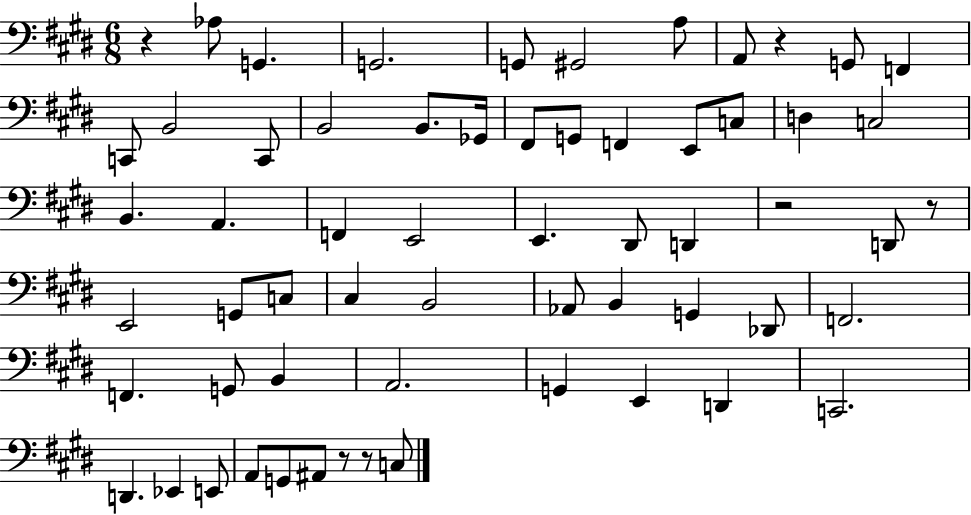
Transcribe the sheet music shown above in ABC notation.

X:1
T:
M:6/8
L:1/8
K:E clef=bass
z2 _A, =G,,3 | =G,,6 | =G,, ^G,,4 A, | A,, z2 =G,, =F,,2 |
=C,, B,,4 =C,, | B,,4 B,,3/2 _G,,/2 | F,, =G,, =F,,2 E,, =C, | =D,2 =C,4 |
B,,3 A,,3 | =F,,2 E,,4 | E,,3 D,, =D,,2 | z4 =D,, z |
E,,4 =G,, =C, | C,2 B,,4 | _A,, B,,2 =G,,2 _D,, | =F,,6 |
=F,,3 =G,, B,,2 | A,,6 | =G,,2 E,,2 =D,,2 | =C,,6 |
=D,,3 _E,,2 =E,, | A,, =G,, ^A,, z z =C, |]